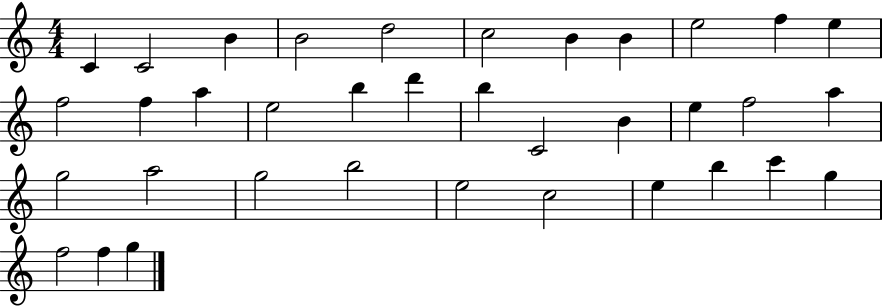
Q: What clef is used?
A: treble